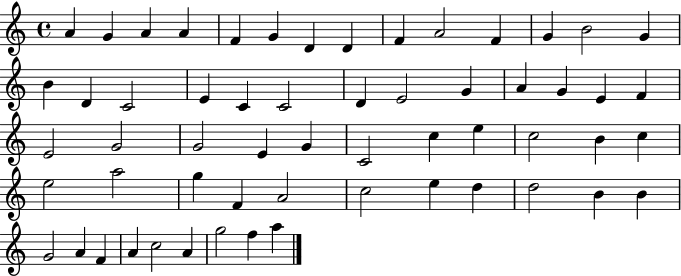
A4/q G4/q A4/q A4/q F4/q G4/q D4/q D4/q F4/q A4/h F4/q G4/q B4/h G4/q B4/q D4/q C4/h E4/q C4/q C4/h D4/q E4/h G4/q A4/q G4/q E4/q F4/q E4/h G4/h G4/h E4/q G4/q C4/h C5/q E5/q C5/h B4/q C5/q E5/h A5/h G5/q F4/q A4/h C5/h E5/q D5/q D5/h B4/q B4/q G4/h A4/q F4/q A4/q C5/h A4/q G5/h F5/q A5/q